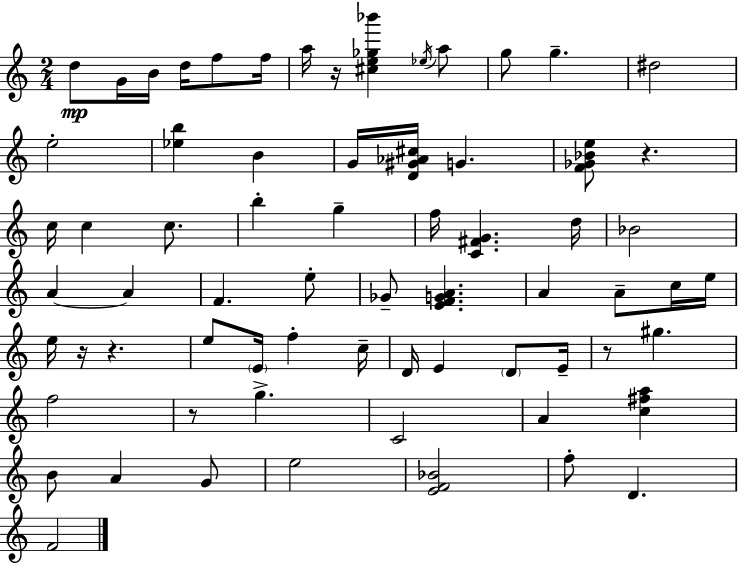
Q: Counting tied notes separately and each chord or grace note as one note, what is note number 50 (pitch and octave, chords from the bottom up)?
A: F5